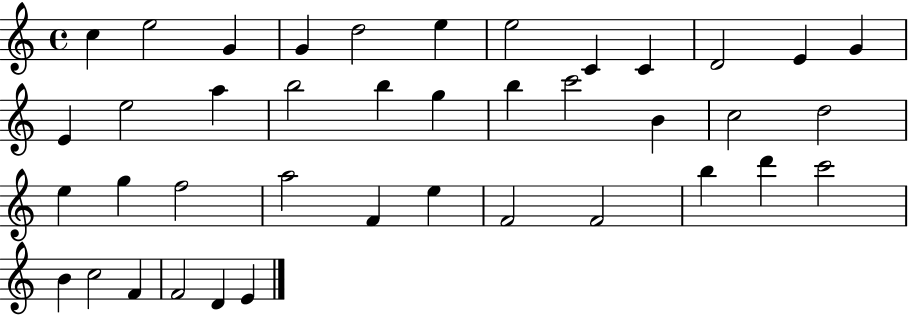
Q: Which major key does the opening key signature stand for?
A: C major